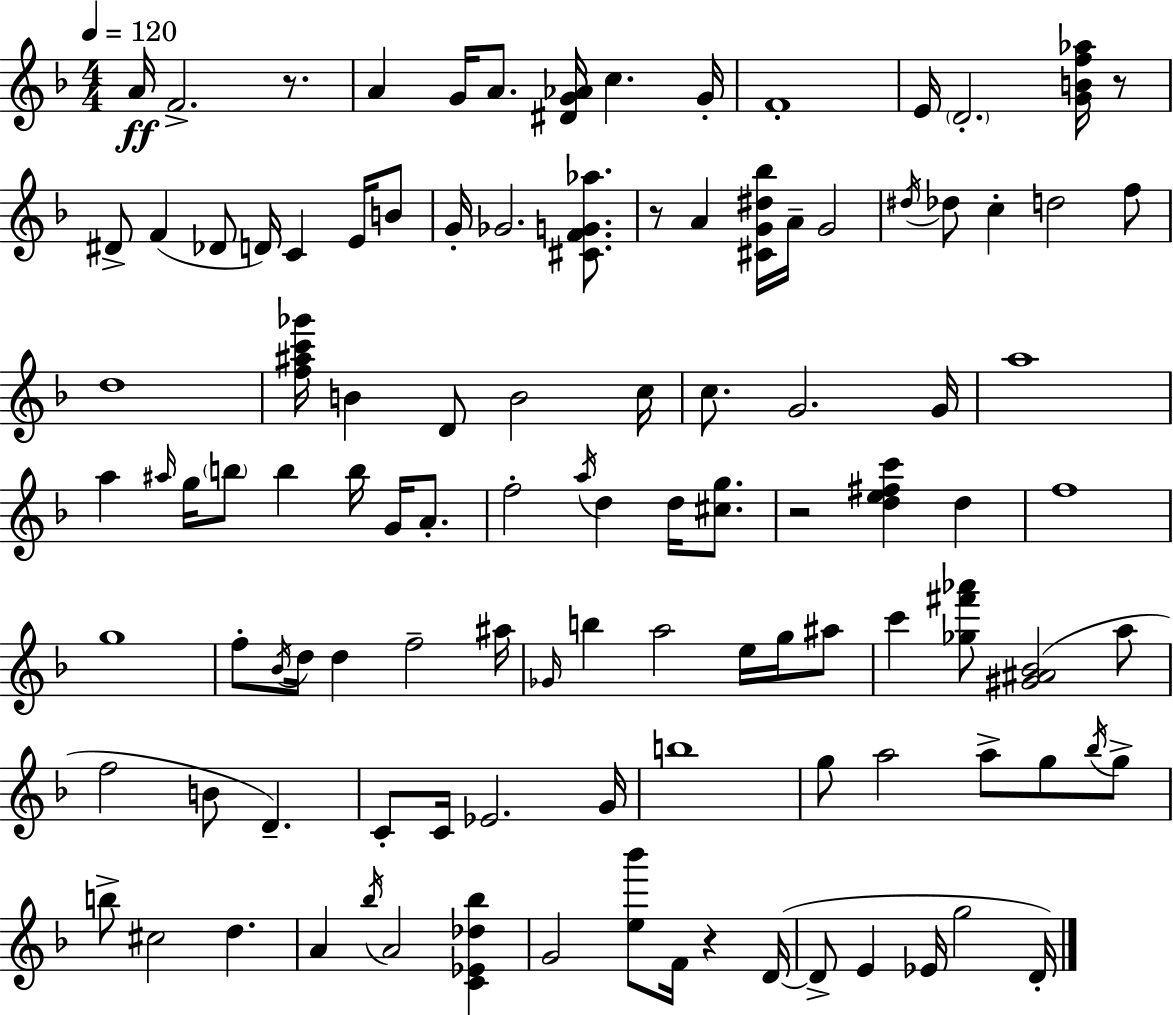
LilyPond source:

{
  \clef treble
  \numericTimeSignature
  \time 4/4
  \key f \major
  \tempo 4 = 120
  a'16\ff f'2.-> r8. | a'4 g'16 a'8. <dis' g' aes'>16 c''4. g'16-. | f'1-. | e'16 \parenthesize d'2.-. <g' b' f'' aes''>16 r8 | \break dis'8-> f'4( des'8 d'16) c'4 e'16 b'8 | g'16-. ges'2. <cis' f' g' aes''>8. | r8 a'4 <cis' g' dis'' bes''>16 a'16-- g'2 | \acciaccatura { dis''16 } des''8 c''4-. d''2 f''8 | \break d''1 | <f'' ais'' c''' ges'''>16 b'4 d'8 b'2 c''16 | c''8. g'2. g'16 | a''1 | \break a''4 \grace { ais''16 } g''16 \parenthesize b''8 b''4 b''16 g'16 a'8.-. | f''2-. \acciaccatura { a''16 } d''4 d''16 <cis'' g''>8. | r2 <d'' e'' fis'' c'''>4 d''4 | f''1 | \break g''1 | f''8-. \acciaccatura { bes'16 } d''16 d''4 f''2-- ais''16 | \grace { ges'16 } b''4 a''2 e''16 g''16 ais''8 | c'''4 <ges'' fis''' aes'''>8 <gis' ais' bes'>2( a''8 | \break f''2 b'8 d'4.--) | c'8-. c'16 ees'2. g'16 | b''1 | g''8 a''2 a''8-> g''8 \acciaccatura { bes''16 } g''8-> | \break b''8-> cis''2 d''4. | a'4 \acciaccatura { bes''16 } a'2 <c' ees' des'' bes''>4 | g'2 <e'' bes'''>8 f'16 r4 d'16~( | d'8-> e'4 ees'16 g''2 d'16-.) | \break \bar "|."
}